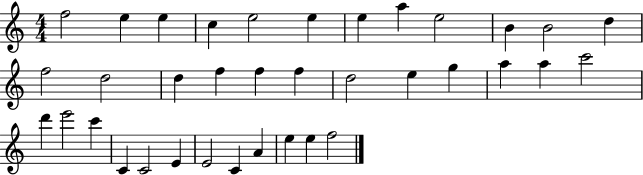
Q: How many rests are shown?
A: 0